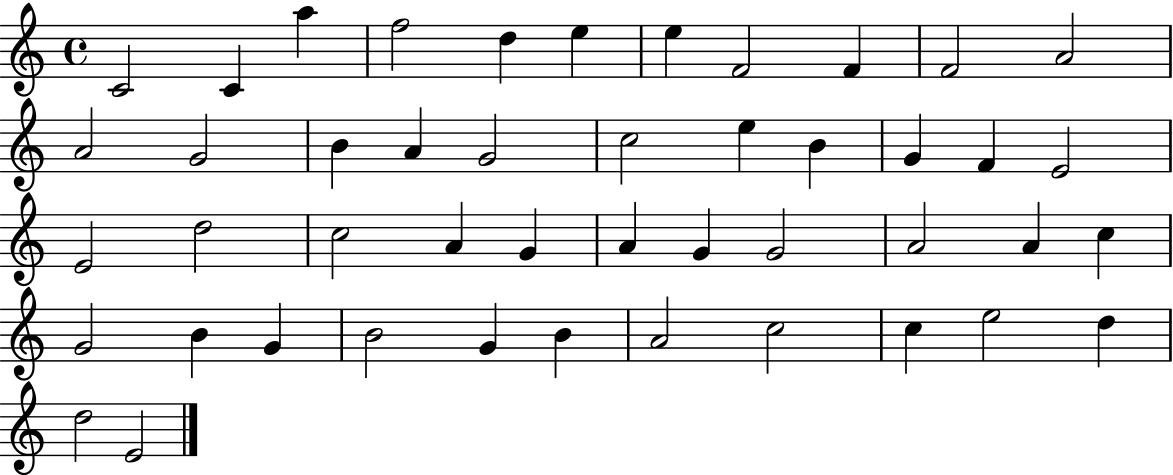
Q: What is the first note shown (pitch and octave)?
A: C4